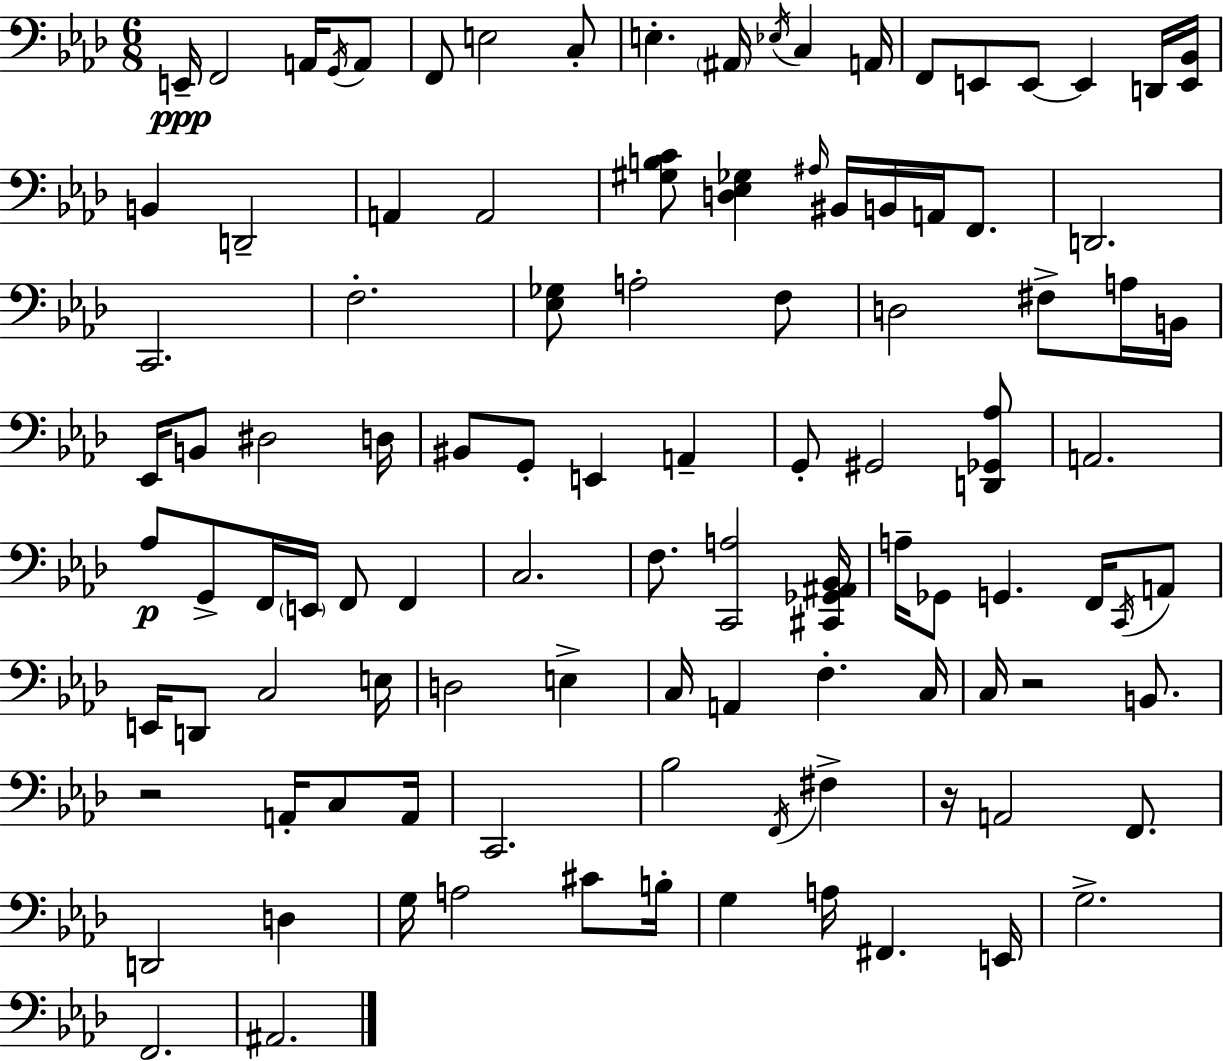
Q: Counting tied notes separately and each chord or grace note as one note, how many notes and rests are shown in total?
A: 105